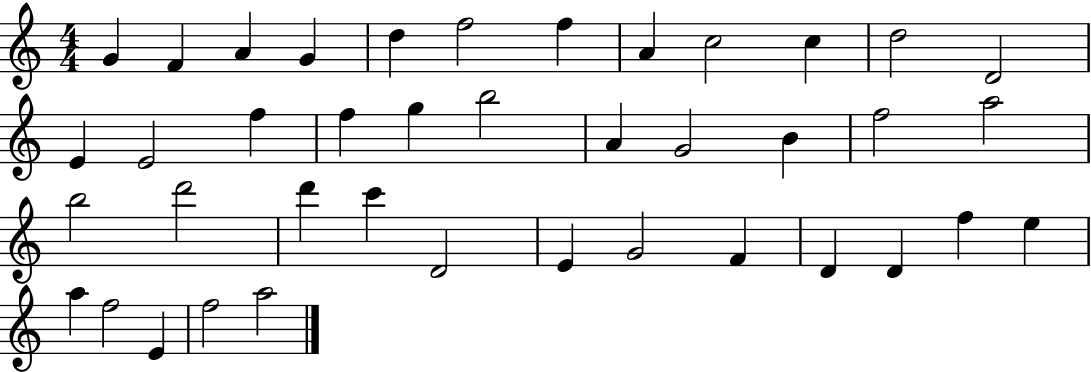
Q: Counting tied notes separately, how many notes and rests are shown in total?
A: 40